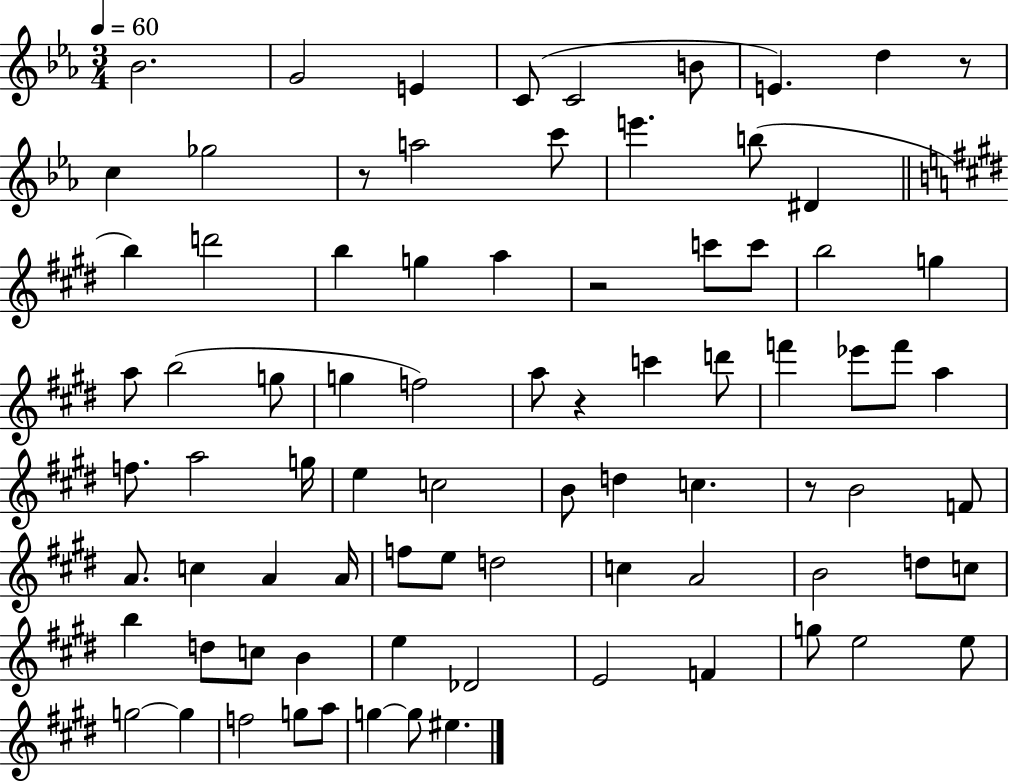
{
  \clef treble
  \numericTimeSignature
  \time 3/4
  \key ees \major
  \tempo 4 = 60
  bes'2. | g'2 e'4 | c'8( c'2 b'8 | e'4.) d''4 r8 | \break c''4 ges''2 | r8 a''2 c'''8 | e'''4. b''8( dis'4 | \bar "||" \break \key e \major b''4) d'''2 | b''4 g''4 a''4 | r2 c'''8 c'''8 | b''2 g''4 | \break a''8 b''2( g''8 | g''4 f''2) | a''8 r4 c'''4 d'''8 | f'''4 ees'''8 f'''8 a''4 | \break f''8. a''2 g''16 | e''4 c''2 | b'8 d''4 c''4. | r8 b'2 f'8 | \break a'8. c''4 a'4 a'16 | f''8 e''8 d''2 | c''4 a'2 | b'2 d''8 c''8 | \break b''4 d''8 c''8 b'4 | e''4 des'2 | e'2 f'4 | g''8 e''2 e''8 | \break g''2~ g''4 | f''2 g''8 a''8 | g''4~ g''8 eis''4. | \bar "|."
}